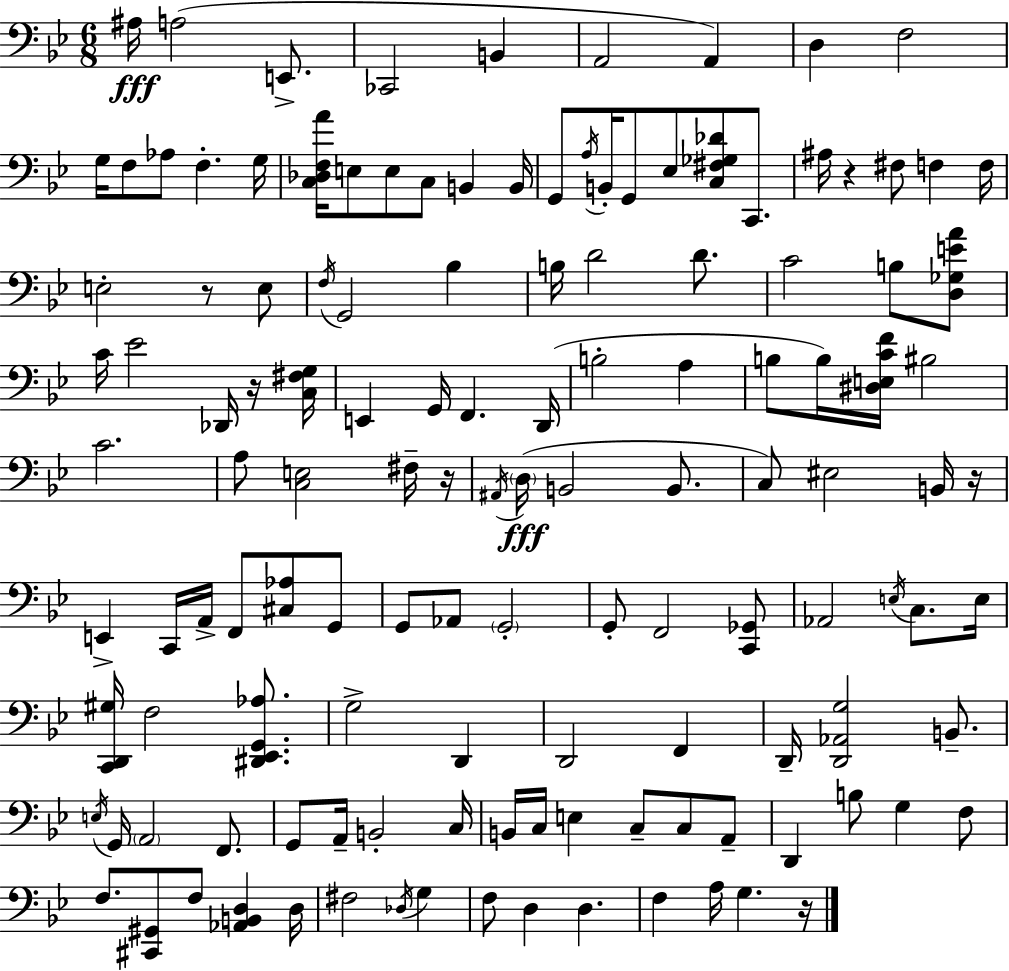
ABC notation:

X:1
T:
M:6/8
L:1/8
K:Gm clef=bass
!fff!^A,/2 (=A,4 !accent!=E,,3/2 | _C,,4 =B,,2 | A,,4 A,,2) | D,2 F,4 |
G,/2 F, _A, .F,3 G,/2 | [C,_D,F,A]/2 =E, =E, C, =B,,2 =B,,/2 | G,, {/A,/2} .=B,,/2 G,, E, [C,^F,_G,_D] C,,3/2 | ^A,/2 z2 ^F, =F,2 =F,/2 |
.=E,4 z =E, | {/F,/2} G,,4 B,2 | =B,/2 D4 D3/2 | C4 =B, [D,_G,=EA] |
C/2 E4 _D,,/2 z/2 [C,^F,G,]/2 | =E,,2 G,,/2 F,,3 (D,,/2 | .=B,4 A,2 | =B, =B,/2) [^D,=E,CF]/2 ^B,4 |
C6 | A, [C,=E,]4 !tenuto!^F,/2 z/2 | {/^A,,/2} (!fff!D,/2 =B,,4 =B,,3/2 | C,) ^E,4 =B,,/2 z/2 |
!accent!=E,,2 C,,/2 !accent!A,,/2 F,, [^C,_A,] G,, | G,, _A,, .G,,4 | .G,, F,,4 [C,,_G,,] | _A,,4 {/=E,/2} C,3/2 =E,/2 |
[C,,D,,^G,]/2 F,4 [^D,,E,,=G,,_A,]3/2 | !accent!G,4 D,,2 | D,,4 F,,2 | !tenuto!D,,/2 [D,,_A,,G,]4 !tenuto!=B,,3/2 |
{/=E,/2} G,,/2 A,,4 F,,3/2 | G,, !tenuto!A,,/2 .=B,,4 C,/2 | =B,,/2 C,/2 =E,2 !tenuto!C, C, !tenuto!A,, | D,,2 =B, G,2 F, |
F,3/2 [^C,,^G,,] F, [_A,,=B,,D,]2 D,/2 | ^F,4 {/_D,/2} G,2 | F, D,2 D,3 | F,2 A,/2 G,3 z/2 |]